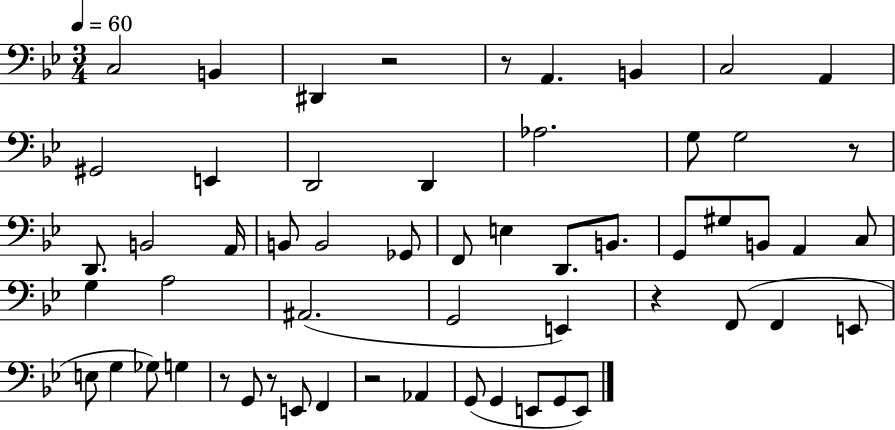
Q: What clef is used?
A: bass